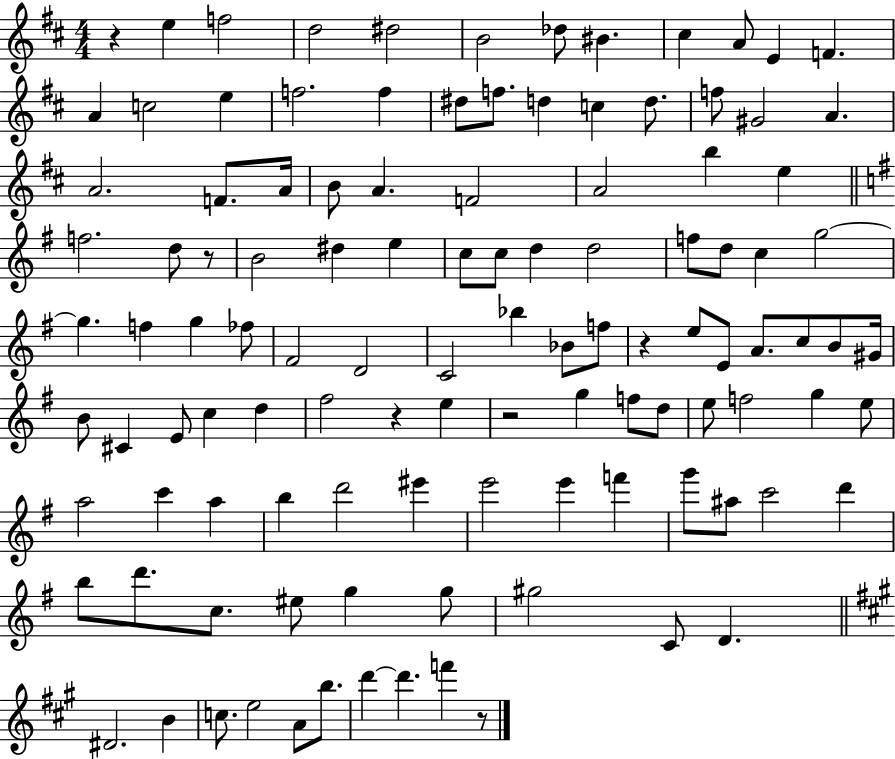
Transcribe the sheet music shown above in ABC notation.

X:1
T:
M:4/4
L:1/8
K:D
z2 e2 =f4 | d4 ^d4 | B4 _d ^B3 | c2 A E2 =F3 |
A2 =c4 e2 | =f6 =f2 | ^d =f3/2 =d2 =c2 =d3/2 | =f ^G4 A3 |
A6 =F3/2 A/2 | B A3 =F4 | A4 b2 e2 ||
K:G
=f6 d z | B4 ^d2 e2 | c c d2 d4 | =f d c2 g4- |
g3 =f2 g2 _f | F4 D4 | C4 _b2 _B =f | z2 e E A3/2 c B ^G/2 |
B ^C2 E =c2 d2 | f4 z2 e2 | z4 g2 =f d | e =f4 g2 e |
a4 c'2 a2 | b2 d'4 ^e'2 | e'4 e'2 =f'2 | g' ^a c'4 d'2 |
b d'3/2 c3/2 ^e g2 g | ^g4 C D3 ||
K:A
^D6 B2 | =c3/2 e4 A b3/2 | d'2- d'3 =f'2 z |]